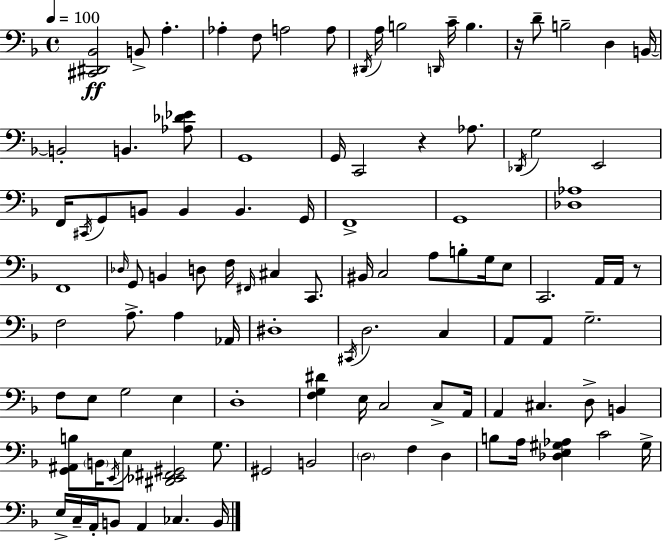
[C#2,D#2,Bb2]/h B2/e A3/q. Ab3/q F3/e A3/h A3/e {D#2/s} A3/s B3/h {D2/s} C4/s B3/q. R/s D4/e B3/h D3/q B2/s B2/h B2/q. [Ab3,Db4,Eb4]/e G2/w G2/s C2/h R/q Ab3/e. {Db2/s} G3/h E2/h F2/s {C#2/s} G2/e B2/e B2/q B2/q. G2/s F2/w G2/w [Db3,Ab3]/w F2/w {Db3/s} G2/e B2/q D3/e F3/s {F#2/s} C#3/q C2/e. B#2/s C3/h A3/e B3/e G3/s E3/e C2/h. A2/s A2/s R/e F3/h A3/e. A3/q Ab2/s D#3/w {C#2/s} D3/h. C3/q A2/e A2/e G3/h. F3/e E3/e G3/h E3/q D3/w [F3,G3,D#4]/q E3/s C3/h C3/e A2/s A2/q C#3/q. D3/e B2/q [G2,A#2,B3]/e B2/s {E2/s} E3/e [D#2,Eb2,F#2,G#2]/h G3/e. G#2/h B2/h D3/h F3/q D3/q B3/e A3/s [Db3,E3,G#3,Ab3]/q C4/h G#3/s E3/s C3/s A2/s B2/e A2/q Cb3/q. B2/s